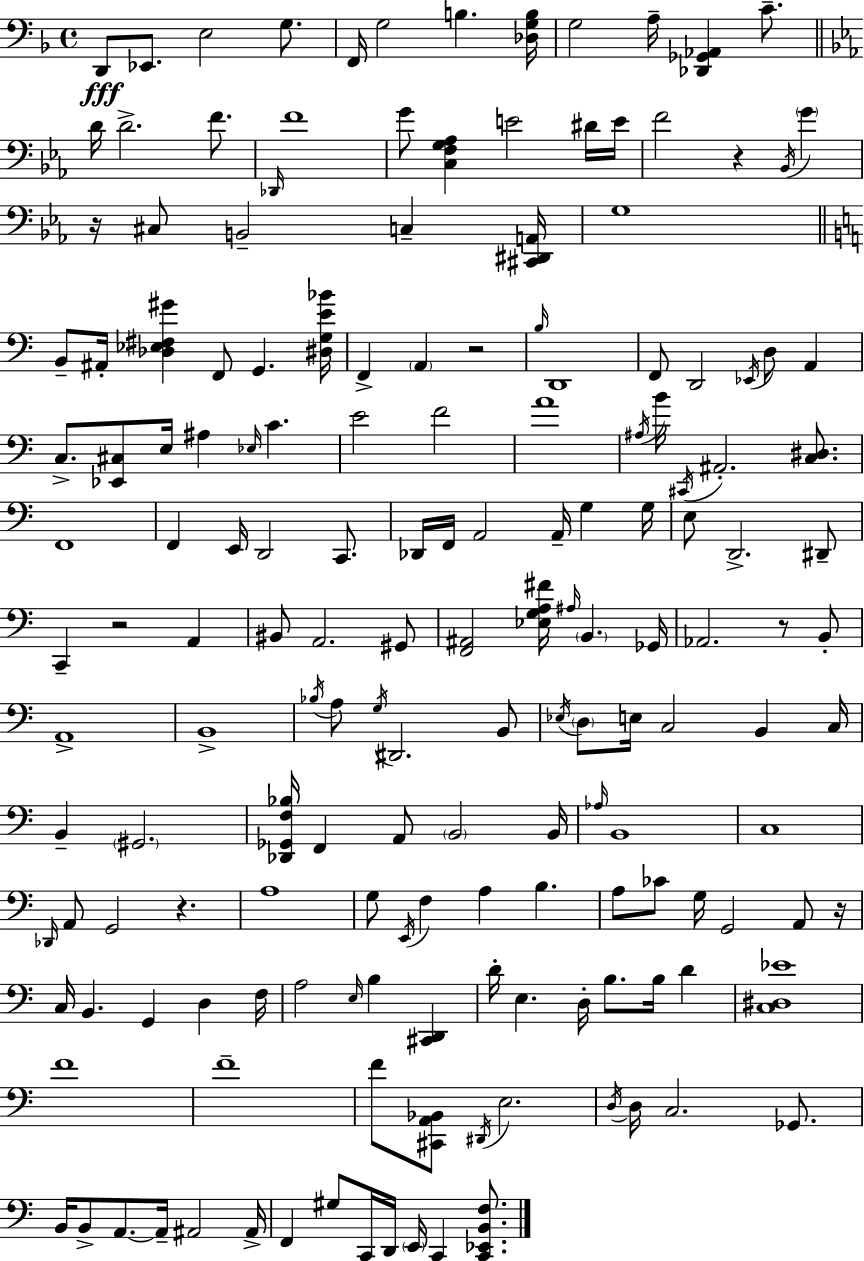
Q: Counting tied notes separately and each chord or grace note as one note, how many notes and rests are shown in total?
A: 168